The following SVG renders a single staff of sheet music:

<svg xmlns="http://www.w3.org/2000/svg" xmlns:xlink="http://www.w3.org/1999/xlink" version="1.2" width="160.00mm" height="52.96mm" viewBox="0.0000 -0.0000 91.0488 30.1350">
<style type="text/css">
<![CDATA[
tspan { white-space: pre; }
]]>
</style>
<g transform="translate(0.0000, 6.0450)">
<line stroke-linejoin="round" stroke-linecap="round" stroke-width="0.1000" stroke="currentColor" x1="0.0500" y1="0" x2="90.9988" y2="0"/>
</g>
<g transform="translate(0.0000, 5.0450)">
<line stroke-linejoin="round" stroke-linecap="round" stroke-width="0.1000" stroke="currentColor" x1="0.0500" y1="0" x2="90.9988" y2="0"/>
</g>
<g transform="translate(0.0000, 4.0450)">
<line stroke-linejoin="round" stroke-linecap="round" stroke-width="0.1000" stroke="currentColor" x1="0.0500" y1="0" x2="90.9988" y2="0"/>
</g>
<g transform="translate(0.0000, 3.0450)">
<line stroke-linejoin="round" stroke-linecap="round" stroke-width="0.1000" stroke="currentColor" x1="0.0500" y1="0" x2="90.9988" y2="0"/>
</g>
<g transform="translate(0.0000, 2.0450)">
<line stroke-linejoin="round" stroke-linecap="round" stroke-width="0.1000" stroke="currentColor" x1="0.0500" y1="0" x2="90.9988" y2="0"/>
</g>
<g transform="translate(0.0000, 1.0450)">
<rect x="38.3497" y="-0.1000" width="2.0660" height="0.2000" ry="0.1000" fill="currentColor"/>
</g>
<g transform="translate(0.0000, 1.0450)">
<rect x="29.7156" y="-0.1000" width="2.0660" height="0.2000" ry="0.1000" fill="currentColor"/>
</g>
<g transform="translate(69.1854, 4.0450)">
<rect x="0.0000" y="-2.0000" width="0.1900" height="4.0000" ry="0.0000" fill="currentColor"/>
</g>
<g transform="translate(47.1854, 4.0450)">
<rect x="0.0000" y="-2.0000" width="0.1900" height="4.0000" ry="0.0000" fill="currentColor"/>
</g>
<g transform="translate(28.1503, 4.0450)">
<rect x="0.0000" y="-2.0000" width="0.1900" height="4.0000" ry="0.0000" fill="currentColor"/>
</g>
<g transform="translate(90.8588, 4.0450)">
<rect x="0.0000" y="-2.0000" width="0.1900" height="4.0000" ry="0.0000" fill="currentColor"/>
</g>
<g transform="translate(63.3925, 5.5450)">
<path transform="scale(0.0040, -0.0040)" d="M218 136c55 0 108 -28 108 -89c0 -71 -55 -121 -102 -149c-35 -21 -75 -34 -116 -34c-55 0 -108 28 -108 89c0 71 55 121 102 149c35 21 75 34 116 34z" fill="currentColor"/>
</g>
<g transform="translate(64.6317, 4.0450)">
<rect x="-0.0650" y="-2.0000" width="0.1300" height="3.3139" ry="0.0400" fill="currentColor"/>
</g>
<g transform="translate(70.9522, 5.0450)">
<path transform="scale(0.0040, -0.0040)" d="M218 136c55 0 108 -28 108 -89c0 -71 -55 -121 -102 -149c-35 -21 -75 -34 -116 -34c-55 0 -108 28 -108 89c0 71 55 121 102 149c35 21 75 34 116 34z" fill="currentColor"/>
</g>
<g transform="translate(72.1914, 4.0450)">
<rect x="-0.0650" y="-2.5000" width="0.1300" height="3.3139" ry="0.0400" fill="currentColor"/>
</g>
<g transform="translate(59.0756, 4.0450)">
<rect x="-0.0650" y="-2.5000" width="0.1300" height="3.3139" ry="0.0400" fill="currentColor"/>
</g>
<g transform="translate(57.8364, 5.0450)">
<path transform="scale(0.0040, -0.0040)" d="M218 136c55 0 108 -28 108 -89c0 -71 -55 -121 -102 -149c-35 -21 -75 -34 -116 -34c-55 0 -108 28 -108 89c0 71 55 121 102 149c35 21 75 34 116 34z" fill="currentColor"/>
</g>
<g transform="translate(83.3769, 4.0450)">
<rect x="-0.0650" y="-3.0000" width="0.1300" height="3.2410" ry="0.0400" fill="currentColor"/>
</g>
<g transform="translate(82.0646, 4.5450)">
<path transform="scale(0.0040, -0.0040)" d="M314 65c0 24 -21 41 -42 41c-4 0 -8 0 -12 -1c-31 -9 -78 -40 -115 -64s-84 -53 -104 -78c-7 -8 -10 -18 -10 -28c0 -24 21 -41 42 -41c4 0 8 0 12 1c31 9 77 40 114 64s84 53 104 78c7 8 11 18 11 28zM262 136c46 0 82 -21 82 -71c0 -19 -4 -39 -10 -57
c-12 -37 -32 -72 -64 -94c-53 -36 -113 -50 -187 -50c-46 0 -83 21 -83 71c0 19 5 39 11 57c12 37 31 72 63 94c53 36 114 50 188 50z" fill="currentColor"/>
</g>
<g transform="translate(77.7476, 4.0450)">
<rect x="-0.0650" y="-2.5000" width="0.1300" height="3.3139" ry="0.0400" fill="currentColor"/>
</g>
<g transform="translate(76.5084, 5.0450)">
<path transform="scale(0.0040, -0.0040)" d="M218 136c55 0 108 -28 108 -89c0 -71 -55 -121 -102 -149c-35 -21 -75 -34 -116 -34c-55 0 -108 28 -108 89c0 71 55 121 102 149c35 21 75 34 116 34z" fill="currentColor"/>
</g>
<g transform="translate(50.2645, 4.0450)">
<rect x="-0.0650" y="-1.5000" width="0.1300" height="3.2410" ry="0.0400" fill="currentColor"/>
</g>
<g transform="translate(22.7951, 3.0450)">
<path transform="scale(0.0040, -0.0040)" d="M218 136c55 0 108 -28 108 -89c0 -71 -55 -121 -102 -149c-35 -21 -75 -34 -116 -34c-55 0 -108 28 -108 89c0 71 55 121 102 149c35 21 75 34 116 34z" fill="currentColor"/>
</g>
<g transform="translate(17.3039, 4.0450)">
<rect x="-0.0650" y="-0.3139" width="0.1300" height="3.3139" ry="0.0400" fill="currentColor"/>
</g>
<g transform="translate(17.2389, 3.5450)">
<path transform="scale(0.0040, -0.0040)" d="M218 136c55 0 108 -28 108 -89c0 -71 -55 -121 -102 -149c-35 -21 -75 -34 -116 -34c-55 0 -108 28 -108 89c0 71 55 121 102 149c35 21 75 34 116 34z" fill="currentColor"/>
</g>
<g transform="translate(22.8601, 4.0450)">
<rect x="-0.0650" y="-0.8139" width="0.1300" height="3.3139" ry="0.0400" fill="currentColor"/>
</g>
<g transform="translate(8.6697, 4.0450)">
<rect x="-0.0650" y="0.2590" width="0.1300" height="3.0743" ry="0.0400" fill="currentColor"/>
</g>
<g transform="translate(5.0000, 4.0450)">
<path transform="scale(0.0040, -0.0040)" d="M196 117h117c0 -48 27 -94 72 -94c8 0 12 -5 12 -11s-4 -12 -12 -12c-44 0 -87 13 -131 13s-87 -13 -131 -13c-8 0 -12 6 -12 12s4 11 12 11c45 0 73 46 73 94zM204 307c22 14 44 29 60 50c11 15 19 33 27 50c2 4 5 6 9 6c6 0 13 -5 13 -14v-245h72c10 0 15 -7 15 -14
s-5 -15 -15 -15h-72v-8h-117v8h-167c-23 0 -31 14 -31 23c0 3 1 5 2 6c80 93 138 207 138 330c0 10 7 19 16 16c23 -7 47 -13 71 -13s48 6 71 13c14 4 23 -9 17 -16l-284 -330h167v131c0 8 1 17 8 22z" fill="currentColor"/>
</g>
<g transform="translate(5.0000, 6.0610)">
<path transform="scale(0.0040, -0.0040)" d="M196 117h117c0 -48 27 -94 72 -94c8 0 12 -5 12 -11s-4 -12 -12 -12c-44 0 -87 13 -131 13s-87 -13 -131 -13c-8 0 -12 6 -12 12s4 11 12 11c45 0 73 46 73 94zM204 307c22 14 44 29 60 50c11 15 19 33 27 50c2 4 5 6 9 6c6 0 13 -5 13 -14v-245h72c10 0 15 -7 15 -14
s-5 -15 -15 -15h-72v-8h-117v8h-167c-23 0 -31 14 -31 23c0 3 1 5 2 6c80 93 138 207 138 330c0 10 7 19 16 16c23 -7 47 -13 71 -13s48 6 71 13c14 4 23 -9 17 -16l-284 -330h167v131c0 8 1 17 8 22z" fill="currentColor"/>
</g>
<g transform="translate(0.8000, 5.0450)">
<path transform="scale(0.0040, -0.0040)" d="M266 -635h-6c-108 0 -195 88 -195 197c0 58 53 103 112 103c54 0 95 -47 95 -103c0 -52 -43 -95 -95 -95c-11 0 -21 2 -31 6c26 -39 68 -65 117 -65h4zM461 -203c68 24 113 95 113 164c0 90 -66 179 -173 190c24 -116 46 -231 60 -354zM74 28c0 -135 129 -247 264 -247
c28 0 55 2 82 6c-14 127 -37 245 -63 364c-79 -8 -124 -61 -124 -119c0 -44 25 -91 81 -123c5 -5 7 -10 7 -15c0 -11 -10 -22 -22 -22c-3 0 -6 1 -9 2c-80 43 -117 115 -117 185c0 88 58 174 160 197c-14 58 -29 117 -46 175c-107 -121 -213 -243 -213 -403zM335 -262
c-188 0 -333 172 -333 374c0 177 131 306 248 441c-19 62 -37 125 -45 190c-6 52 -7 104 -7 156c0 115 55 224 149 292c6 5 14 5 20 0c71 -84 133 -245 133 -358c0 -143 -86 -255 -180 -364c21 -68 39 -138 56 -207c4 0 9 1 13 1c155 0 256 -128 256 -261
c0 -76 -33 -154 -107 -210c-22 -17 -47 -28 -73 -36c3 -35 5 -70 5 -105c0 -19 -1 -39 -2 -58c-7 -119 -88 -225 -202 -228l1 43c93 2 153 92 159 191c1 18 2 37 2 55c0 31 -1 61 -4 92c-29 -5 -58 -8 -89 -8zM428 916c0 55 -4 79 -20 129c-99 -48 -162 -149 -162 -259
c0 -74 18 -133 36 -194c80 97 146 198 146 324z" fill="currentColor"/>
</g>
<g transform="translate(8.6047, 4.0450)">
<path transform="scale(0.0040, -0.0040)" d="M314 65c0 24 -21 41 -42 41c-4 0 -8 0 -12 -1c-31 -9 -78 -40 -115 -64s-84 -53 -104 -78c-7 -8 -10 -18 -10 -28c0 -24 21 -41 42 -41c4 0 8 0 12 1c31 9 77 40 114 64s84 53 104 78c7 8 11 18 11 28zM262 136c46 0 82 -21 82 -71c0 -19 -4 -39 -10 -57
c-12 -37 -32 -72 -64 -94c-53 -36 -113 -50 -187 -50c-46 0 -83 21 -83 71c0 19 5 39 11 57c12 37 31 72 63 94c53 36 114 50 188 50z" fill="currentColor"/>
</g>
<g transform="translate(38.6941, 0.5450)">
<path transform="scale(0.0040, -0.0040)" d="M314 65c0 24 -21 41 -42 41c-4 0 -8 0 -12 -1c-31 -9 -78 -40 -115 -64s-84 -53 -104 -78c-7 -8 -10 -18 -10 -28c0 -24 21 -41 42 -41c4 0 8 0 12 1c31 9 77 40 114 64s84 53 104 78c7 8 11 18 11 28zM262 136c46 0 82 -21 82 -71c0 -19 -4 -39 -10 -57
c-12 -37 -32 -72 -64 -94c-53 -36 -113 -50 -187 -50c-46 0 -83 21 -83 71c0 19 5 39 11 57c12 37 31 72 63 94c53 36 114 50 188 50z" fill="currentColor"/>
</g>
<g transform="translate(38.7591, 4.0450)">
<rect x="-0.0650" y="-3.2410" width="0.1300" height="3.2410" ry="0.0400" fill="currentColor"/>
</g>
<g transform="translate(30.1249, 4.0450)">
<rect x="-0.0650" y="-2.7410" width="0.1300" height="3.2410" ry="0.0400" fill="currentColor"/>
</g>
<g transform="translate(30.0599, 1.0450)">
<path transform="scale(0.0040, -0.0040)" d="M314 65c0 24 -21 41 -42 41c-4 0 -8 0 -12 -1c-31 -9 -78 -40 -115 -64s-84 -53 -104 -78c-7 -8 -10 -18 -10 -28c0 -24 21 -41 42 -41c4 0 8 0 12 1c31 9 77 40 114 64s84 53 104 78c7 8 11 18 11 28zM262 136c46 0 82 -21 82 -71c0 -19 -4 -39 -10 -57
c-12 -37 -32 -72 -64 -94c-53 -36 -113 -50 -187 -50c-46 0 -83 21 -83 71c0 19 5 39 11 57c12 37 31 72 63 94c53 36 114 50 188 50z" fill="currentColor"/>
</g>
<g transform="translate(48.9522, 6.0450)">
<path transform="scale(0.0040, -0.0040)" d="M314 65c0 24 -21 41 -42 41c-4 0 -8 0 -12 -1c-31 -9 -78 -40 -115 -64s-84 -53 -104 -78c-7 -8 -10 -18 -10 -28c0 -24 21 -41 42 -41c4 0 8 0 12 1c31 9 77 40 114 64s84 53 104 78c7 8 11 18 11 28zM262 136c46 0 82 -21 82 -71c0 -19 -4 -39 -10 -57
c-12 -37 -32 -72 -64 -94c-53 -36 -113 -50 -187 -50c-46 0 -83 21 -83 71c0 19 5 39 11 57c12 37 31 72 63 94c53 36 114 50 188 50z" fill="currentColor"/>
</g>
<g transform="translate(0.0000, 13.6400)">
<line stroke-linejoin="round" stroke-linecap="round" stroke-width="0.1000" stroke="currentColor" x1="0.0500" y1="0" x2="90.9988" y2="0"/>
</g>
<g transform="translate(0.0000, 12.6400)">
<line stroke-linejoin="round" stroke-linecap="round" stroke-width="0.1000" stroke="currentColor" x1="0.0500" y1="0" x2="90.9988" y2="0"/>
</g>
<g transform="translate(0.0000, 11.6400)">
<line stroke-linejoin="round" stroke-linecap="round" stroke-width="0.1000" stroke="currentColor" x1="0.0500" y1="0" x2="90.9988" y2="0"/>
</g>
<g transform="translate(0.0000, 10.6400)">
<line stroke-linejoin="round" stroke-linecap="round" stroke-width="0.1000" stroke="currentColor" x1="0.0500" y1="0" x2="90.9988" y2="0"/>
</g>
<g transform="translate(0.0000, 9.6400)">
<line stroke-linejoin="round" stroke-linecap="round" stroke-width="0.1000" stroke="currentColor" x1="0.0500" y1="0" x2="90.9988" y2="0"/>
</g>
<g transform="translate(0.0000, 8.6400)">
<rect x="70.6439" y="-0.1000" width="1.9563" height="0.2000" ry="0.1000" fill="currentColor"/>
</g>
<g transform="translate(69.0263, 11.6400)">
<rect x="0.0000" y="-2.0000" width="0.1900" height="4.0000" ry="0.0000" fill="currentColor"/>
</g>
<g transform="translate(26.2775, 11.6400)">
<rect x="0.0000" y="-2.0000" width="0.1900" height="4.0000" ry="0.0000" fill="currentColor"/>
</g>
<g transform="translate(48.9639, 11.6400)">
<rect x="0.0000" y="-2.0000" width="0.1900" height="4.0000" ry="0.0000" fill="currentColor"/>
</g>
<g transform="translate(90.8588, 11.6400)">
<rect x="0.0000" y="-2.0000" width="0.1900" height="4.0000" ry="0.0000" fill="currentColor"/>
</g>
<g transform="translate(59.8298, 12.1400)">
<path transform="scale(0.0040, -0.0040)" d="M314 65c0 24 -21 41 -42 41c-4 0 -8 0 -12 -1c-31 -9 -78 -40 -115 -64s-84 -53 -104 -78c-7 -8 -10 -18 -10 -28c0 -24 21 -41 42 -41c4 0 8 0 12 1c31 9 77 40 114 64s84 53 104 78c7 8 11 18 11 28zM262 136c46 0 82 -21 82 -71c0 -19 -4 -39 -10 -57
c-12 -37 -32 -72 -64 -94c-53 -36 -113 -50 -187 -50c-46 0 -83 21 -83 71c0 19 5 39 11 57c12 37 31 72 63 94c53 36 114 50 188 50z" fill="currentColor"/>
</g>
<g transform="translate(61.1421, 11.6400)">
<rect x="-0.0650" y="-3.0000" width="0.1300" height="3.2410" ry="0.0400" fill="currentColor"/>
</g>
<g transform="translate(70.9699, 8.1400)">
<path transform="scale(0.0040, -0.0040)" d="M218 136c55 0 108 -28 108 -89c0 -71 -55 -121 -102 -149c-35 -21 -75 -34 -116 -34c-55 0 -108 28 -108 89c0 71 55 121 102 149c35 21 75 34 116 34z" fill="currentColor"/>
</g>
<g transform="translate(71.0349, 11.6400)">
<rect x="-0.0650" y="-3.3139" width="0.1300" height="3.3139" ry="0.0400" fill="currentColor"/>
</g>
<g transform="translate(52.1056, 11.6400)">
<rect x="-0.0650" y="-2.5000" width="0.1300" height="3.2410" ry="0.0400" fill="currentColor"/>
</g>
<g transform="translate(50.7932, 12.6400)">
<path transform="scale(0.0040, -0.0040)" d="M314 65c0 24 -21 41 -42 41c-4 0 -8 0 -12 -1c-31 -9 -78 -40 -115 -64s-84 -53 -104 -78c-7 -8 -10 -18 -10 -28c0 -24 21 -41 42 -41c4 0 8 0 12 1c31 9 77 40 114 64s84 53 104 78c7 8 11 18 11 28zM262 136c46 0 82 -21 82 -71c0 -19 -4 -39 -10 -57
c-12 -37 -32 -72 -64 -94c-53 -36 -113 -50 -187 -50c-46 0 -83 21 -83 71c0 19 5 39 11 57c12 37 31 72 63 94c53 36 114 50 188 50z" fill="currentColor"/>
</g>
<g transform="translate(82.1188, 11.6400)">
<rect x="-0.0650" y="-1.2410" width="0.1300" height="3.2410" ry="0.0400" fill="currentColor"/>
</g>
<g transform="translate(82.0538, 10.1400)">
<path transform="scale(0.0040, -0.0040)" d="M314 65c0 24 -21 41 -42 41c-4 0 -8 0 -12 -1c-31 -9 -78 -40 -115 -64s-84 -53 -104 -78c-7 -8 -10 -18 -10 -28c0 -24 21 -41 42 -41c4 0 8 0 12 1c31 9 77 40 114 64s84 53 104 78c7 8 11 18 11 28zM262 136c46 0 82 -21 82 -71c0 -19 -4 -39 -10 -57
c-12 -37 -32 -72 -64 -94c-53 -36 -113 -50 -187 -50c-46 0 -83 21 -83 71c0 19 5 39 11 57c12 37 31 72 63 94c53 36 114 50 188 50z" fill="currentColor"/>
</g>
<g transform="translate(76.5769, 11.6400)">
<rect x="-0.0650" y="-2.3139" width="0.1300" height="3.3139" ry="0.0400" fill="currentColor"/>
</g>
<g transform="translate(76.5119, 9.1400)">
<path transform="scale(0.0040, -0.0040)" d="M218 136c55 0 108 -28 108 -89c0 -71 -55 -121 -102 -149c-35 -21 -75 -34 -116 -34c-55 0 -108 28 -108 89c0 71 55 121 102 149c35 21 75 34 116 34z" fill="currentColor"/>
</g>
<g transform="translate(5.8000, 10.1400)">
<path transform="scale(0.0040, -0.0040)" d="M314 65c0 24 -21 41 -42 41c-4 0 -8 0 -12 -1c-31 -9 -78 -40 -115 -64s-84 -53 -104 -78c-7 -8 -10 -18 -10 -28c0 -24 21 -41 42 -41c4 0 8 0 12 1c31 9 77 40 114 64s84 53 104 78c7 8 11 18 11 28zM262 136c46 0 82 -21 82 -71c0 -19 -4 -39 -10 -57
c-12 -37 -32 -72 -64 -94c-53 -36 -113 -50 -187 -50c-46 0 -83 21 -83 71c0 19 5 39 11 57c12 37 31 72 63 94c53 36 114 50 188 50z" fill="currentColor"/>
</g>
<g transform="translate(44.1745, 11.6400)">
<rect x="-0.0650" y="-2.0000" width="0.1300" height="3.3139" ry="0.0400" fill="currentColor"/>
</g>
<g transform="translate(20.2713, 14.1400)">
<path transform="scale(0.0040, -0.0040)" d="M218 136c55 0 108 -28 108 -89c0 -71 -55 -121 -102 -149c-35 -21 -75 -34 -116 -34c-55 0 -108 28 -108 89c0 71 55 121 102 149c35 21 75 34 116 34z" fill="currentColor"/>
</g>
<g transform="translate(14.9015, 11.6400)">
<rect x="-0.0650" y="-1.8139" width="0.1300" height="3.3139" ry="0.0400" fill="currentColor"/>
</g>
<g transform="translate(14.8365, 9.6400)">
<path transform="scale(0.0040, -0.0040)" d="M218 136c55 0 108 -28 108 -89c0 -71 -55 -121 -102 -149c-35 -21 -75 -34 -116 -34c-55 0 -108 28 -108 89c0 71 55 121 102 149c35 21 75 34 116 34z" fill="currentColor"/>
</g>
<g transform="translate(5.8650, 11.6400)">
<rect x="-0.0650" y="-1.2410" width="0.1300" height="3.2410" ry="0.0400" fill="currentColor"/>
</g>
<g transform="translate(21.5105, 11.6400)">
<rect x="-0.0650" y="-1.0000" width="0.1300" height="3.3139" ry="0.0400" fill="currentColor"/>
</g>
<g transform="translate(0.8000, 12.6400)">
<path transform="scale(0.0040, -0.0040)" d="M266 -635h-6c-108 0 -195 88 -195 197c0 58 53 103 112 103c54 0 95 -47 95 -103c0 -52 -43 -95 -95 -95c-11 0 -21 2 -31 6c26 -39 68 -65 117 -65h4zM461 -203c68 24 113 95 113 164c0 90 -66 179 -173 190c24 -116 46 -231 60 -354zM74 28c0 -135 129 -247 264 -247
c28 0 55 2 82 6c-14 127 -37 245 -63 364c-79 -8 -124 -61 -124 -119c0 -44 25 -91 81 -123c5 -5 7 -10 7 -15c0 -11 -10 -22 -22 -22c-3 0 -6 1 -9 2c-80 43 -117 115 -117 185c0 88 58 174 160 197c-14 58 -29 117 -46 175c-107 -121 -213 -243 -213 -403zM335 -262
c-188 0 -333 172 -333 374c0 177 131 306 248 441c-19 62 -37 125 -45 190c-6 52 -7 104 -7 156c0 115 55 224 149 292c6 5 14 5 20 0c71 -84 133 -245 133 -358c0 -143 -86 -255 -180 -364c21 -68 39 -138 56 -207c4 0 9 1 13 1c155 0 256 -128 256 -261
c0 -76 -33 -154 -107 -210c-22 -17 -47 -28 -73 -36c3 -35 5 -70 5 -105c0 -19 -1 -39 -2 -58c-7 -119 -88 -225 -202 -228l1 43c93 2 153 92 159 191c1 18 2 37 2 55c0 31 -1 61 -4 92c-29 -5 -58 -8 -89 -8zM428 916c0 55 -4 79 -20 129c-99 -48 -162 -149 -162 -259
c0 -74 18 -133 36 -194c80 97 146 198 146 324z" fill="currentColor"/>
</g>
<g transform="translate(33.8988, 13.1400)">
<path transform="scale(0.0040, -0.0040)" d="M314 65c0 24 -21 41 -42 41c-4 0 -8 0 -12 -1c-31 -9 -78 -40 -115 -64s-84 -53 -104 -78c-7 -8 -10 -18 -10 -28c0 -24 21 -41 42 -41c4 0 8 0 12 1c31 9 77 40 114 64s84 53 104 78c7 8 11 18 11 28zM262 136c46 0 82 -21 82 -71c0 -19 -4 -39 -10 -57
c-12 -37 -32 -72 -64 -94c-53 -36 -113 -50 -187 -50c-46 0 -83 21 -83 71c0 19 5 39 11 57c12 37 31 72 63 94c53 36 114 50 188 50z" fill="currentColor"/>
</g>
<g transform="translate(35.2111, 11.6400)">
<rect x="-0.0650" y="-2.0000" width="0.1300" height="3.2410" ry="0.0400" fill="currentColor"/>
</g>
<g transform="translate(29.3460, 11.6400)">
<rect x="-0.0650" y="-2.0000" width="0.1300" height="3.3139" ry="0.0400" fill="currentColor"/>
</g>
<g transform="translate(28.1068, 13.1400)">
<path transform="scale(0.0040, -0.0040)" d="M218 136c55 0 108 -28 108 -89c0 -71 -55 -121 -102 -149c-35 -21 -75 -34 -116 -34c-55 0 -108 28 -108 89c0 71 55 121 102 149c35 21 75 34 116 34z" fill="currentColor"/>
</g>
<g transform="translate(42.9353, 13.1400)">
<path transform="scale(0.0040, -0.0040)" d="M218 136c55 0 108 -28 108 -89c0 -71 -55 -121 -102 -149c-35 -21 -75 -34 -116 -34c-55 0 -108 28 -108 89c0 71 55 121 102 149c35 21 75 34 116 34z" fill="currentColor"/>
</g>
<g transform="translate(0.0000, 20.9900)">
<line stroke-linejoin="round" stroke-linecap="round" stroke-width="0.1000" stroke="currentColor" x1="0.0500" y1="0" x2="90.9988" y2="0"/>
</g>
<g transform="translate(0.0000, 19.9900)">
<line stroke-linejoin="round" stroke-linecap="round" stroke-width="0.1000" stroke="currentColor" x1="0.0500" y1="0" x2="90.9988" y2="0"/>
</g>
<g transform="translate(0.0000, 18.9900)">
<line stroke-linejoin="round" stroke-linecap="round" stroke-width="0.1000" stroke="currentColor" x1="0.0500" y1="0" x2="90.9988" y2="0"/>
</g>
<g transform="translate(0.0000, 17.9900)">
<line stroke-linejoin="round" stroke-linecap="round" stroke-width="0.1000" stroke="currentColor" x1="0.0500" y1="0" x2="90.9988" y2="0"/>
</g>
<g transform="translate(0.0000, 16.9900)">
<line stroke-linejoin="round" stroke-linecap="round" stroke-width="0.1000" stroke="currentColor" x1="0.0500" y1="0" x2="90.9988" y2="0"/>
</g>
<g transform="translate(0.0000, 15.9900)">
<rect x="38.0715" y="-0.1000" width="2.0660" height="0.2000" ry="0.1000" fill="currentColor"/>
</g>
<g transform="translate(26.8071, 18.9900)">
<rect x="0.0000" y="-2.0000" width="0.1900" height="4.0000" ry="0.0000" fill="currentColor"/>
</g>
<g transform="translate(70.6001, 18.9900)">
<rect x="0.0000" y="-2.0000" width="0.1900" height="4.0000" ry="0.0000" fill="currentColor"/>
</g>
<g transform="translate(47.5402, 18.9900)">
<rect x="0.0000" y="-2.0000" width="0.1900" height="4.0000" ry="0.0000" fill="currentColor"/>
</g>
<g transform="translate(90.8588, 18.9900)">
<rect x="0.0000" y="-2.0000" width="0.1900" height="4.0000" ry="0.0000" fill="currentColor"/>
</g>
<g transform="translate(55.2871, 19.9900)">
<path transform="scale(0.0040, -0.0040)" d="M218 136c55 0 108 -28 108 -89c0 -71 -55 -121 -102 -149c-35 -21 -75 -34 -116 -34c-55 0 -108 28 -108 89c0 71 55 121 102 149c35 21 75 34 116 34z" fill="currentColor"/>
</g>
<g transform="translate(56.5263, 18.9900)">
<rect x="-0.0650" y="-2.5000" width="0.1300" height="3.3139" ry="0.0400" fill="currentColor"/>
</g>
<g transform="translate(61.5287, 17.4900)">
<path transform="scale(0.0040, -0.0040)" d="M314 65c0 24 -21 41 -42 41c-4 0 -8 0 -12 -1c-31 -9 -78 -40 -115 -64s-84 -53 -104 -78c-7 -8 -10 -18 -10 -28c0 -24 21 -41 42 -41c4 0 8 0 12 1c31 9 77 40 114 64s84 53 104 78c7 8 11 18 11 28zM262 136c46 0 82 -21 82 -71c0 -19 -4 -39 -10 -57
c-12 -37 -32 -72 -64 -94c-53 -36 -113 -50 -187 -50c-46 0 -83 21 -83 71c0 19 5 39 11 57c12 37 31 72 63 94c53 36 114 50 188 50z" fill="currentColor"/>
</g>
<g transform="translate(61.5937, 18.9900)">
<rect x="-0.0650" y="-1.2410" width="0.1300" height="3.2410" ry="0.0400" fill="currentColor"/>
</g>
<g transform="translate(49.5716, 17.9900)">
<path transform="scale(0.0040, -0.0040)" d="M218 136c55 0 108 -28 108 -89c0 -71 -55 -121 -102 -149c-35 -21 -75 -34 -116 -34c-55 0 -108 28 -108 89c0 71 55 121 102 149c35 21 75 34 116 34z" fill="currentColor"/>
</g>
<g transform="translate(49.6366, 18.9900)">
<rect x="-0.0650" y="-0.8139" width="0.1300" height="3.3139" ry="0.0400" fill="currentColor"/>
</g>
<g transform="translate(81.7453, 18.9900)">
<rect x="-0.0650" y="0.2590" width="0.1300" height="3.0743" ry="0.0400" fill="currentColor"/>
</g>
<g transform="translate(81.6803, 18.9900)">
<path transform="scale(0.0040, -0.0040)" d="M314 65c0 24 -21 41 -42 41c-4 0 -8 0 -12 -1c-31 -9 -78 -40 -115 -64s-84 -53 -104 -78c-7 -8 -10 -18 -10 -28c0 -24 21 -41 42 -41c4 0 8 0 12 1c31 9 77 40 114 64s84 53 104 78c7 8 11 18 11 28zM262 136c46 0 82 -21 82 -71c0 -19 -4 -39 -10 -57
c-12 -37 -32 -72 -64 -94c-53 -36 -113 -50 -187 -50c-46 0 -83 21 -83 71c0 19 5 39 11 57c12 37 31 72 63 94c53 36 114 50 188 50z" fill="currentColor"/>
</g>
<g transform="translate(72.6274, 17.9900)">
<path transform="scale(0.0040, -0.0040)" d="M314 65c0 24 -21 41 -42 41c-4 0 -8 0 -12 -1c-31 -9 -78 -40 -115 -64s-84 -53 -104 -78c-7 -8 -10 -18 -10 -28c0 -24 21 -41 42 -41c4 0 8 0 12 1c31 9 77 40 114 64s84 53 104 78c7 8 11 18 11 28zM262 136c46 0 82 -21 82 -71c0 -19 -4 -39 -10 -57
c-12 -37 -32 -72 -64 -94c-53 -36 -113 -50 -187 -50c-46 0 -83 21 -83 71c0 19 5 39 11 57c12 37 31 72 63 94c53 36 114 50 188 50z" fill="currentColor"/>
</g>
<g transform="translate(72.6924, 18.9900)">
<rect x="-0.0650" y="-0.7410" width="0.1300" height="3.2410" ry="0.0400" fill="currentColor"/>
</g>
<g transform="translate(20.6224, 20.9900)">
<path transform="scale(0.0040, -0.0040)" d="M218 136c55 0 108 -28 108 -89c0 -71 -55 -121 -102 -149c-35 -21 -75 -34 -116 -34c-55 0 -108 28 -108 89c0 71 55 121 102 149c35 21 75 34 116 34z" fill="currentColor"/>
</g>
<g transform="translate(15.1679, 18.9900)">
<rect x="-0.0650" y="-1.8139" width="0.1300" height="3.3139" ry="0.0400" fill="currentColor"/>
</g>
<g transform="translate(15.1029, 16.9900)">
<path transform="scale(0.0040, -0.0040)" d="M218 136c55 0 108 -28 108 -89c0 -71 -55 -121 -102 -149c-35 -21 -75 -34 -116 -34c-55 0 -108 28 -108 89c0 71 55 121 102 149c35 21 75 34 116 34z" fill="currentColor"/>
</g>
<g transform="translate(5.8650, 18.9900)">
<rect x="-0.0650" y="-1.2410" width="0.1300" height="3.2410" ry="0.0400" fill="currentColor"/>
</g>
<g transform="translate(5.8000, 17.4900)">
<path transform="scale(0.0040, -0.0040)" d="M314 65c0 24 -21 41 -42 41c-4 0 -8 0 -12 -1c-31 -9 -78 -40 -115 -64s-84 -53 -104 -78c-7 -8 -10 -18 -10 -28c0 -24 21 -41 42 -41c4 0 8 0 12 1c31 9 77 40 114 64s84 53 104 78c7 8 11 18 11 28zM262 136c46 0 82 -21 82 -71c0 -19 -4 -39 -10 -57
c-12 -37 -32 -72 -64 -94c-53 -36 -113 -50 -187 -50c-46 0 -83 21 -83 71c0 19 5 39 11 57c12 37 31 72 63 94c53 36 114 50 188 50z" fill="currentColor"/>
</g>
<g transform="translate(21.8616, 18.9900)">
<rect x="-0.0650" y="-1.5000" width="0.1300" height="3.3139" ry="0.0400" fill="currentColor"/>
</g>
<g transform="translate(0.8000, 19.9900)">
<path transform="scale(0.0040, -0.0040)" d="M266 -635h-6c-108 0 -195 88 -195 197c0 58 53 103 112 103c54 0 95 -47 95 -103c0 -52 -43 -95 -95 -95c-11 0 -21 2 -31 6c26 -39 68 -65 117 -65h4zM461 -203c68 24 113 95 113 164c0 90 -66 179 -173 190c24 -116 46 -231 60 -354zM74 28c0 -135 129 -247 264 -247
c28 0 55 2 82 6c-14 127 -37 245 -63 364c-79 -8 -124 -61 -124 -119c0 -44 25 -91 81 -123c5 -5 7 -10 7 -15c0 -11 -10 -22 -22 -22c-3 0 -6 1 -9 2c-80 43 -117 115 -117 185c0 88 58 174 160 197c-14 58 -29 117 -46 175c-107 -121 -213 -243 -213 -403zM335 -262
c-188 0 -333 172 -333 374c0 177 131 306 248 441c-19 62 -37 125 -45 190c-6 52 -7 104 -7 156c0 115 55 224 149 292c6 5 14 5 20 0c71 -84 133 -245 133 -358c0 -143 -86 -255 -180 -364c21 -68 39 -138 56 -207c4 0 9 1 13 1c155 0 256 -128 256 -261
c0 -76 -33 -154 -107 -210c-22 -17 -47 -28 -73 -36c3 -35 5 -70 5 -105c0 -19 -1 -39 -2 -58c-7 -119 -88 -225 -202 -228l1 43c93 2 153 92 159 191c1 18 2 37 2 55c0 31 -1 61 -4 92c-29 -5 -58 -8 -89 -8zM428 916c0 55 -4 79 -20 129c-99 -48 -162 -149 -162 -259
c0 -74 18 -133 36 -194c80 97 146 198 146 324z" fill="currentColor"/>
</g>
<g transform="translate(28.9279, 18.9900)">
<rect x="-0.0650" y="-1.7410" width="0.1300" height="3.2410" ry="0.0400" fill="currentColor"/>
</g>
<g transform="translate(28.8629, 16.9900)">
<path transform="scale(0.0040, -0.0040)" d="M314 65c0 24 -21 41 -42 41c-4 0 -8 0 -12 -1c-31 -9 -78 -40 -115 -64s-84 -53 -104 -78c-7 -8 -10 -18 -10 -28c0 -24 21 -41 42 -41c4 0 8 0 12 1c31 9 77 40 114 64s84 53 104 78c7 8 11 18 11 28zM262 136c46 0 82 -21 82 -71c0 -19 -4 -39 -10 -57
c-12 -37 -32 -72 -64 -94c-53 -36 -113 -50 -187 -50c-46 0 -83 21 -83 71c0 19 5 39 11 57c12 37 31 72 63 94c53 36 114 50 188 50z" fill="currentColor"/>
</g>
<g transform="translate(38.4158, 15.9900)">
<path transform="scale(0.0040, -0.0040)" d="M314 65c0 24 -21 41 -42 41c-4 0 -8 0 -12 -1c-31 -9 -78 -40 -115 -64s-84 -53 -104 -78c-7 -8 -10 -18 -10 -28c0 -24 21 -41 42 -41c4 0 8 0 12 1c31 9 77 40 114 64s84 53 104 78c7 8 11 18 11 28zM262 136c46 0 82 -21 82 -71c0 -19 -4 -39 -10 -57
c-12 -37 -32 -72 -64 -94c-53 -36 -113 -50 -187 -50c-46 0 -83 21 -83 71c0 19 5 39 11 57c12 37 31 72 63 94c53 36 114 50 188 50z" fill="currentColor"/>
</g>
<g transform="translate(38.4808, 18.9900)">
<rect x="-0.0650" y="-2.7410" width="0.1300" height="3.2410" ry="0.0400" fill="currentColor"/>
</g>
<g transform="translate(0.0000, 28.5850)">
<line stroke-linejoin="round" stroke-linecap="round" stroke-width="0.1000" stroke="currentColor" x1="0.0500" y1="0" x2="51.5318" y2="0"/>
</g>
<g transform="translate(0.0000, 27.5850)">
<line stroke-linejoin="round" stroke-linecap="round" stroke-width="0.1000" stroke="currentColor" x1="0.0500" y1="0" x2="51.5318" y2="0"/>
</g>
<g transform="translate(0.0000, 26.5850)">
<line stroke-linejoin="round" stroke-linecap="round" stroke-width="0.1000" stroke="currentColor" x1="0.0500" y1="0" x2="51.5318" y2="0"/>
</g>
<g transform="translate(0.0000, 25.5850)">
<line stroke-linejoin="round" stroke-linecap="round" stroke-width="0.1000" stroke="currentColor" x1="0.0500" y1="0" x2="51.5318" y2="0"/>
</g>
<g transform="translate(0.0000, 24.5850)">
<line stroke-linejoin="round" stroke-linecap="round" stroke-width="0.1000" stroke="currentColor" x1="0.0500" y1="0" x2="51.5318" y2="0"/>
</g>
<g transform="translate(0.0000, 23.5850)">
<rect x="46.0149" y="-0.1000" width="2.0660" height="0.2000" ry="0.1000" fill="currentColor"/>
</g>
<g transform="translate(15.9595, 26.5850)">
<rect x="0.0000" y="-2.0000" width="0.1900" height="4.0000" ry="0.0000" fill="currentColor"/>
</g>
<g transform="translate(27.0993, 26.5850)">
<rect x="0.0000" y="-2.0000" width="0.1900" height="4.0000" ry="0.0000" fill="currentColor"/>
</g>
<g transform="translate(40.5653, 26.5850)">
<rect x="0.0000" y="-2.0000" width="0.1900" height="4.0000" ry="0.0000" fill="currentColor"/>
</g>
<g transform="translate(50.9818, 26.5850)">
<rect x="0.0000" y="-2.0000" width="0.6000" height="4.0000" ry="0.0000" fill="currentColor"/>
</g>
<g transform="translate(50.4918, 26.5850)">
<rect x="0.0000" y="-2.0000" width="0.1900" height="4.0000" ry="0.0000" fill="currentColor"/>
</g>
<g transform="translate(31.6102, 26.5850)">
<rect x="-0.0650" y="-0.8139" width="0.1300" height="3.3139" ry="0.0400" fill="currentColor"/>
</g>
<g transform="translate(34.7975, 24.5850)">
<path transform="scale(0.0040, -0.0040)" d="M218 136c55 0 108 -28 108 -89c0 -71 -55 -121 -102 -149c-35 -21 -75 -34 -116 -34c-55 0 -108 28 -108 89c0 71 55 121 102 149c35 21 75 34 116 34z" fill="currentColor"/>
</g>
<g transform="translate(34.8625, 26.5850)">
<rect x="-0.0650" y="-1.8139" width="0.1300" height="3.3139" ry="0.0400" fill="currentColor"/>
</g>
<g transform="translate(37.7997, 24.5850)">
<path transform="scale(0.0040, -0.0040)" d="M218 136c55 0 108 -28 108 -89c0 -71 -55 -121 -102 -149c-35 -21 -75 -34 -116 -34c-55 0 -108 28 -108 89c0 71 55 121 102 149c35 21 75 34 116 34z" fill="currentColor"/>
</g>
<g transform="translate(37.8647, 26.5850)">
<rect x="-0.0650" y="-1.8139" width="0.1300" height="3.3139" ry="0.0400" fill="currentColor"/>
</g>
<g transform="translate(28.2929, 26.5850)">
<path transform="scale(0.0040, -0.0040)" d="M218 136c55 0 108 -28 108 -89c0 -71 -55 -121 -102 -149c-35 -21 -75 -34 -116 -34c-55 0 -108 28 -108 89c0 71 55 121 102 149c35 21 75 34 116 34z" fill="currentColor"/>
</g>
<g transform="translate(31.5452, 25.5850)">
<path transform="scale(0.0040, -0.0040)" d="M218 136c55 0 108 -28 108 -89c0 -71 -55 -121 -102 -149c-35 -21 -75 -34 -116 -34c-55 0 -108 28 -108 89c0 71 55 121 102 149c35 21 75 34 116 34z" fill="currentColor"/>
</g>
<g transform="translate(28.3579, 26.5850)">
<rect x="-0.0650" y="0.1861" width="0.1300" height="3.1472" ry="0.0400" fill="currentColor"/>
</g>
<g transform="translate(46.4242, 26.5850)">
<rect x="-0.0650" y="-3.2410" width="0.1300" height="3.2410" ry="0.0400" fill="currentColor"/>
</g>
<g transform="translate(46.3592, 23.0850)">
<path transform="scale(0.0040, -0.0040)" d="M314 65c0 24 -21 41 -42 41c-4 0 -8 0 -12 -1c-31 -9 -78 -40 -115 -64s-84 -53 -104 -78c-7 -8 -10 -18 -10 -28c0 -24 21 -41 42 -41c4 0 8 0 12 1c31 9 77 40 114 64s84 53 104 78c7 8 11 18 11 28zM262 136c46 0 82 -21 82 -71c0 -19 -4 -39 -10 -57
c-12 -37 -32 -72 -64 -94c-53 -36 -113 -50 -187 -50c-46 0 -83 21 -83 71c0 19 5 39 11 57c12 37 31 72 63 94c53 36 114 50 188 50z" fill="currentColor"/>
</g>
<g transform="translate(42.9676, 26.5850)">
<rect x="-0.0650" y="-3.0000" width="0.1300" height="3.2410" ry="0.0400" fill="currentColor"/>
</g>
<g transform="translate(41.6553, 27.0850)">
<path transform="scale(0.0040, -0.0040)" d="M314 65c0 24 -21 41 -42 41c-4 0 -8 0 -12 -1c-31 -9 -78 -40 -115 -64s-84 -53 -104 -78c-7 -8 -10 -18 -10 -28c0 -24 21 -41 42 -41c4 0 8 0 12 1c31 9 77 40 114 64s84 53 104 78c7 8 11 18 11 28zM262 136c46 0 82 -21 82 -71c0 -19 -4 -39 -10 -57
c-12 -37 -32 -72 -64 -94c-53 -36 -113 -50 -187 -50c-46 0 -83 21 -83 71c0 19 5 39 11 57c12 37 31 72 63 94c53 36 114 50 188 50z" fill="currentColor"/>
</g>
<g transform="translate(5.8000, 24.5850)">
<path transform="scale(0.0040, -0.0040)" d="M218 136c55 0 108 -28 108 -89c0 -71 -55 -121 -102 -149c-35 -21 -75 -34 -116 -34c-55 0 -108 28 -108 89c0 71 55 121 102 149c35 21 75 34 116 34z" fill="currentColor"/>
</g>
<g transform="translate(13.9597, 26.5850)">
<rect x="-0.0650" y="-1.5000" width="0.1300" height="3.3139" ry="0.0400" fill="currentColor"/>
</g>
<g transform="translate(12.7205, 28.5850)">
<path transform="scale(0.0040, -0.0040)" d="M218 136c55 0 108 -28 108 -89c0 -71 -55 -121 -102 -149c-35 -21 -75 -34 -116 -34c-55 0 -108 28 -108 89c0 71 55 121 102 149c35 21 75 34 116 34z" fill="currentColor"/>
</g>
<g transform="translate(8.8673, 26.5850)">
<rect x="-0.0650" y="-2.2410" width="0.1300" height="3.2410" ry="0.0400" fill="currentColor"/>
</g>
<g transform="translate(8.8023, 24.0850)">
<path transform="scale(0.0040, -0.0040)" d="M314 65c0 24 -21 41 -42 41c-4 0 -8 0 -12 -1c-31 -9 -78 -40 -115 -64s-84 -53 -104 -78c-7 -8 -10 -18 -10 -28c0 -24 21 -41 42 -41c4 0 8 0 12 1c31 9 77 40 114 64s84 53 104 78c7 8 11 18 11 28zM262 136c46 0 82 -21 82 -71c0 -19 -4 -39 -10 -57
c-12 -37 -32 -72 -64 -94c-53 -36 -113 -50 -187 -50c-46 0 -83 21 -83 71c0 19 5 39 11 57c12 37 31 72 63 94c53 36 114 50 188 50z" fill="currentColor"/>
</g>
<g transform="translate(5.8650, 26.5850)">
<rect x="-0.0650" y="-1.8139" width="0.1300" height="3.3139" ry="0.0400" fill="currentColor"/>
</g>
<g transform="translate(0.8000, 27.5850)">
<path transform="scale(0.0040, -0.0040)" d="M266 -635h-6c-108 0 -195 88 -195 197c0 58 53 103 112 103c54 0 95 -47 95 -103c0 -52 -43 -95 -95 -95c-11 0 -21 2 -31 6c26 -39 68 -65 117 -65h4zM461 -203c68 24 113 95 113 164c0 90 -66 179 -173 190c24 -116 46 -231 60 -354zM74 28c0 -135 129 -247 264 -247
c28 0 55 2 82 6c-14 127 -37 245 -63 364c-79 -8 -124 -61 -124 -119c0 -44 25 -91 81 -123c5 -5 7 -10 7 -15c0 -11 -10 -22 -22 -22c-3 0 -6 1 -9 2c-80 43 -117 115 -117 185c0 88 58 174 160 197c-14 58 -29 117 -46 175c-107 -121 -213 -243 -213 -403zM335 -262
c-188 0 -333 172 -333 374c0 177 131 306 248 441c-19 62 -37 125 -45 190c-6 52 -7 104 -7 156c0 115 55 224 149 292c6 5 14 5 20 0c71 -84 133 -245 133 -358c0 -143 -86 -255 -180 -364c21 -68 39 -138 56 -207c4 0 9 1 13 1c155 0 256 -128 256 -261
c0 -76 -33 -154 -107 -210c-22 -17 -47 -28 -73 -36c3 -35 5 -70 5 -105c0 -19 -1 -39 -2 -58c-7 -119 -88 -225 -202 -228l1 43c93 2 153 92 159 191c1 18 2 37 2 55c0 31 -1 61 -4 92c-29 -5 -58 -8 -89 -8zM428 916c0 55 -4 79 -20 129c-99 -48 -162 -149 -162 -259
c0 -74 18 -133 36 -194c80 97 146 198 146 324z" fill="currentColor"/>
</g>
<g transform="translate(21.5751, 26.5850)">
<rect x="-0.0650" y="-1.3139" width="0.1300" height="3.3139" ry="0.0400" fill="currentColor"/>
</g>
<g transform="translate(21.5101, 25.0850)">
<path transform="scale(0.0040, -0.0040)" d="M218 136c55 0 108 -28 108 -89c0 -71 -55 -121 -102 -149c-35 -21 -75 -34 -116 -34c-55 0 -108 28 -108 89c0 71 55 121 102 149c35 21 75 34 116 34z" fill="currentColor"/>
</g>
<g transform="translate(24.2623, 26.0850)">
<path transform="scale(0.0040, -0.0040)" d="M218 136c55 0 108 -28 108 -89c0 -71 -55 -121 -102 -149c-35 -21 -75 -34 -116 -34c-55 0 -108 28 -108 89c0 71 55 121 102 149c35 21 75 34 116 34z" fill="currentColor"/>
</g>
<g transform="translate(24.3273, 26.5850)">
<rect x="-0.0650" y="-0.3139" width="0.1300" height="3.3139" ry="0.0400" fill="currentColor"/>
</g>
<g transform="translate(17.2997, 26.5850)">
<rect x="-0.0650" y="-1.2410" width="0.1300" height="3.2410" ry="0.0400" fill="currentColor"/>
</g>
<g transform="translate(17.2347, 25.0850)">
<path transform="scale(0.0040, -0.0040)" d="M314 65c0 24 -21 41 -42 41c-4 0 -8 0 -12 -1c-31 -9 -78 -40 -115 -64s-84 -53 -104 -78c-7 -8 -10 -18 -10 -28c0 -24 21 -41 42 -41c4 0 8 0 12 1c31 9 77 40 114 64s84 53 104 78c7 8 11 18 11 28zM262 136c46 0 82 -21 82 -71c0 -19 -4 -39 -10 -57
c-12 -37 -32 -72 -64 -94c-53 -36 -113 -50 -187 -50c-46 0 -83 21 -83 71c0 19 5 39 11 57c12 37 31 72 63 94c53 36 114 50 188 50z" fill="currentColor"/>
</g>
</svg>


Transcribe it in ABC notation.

X:1
T:
M:4/4
L:1/8
K:C
B4 c2 d2 | a4 b4 | E4 G2 F2 | G2 G2 A4 |
e4 f2 D2 | F2 F4 F2 | G4 A4 | b2 g2 e4 |
e4 f2 E2 | f4 a4 | d2 G2 e4 | d4 B4 |
f2 g4 E2 | e4 e2 c2 | B2 d2 f2 f2 | A4 b4 |]